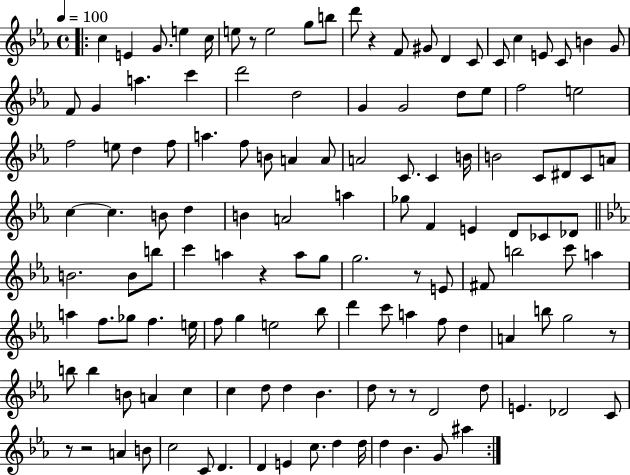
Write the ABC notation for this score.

X:1
T:
M:C
L:1/8
Q:1/4=100
K:Eb
|: c2 =E2 G3/2 =e2 c/2 | =e z =e4 g =b | d' z2 F ^G D2 C | C c2 =E C =B2 G |
F G2 =a3 c'2 | d'4 d4 | G2 G4 d e | f4 =e4 |
f4 =e d2 f | =a3 f =B =A2 =A | =A4 C3/2 C2 =B/2 | =B4 C ^D C =A |
c2- c3 =B d2 | =B2 =A4 =a2 | _g F2 =E2 D _C _D ||
K:Eb
=B6 =B =b | c'2 =a2 z2 =a g | g6 z =E | ^F =b4 c' =a2 |
=a2 f3/2 _g f3 =e/2 | f g2 =e4 b | d'2 c' =a2 f d2 | =A2 =b g4 z |
=b =b2 =B =A2 c2 | c2 d d2 B3 | d z z D4 d | =E3 _D4 C |
z z4 =A2 =B | c4 C D3 | D2 =E2 c3/2 d2 d/2 | d2 B3 G ^a2 :|